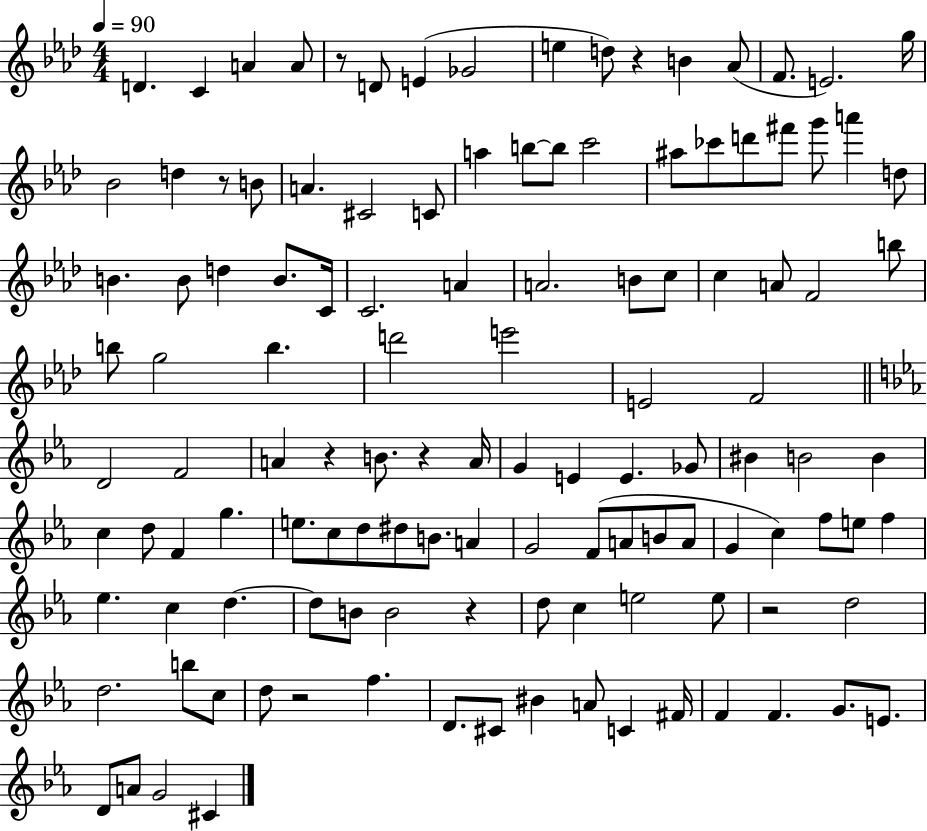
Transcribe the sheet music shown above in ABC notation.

X:1
T:
M:4/4
L:1/8
Q:1/4=90
K:Ab
=D3 C2 =A2 =A | z =D (=E2 _G4 | =e2 =d) z2 =B2 (A | F3/2 =E6) g/2 |
B4 =d2 z =B | =A3 ^C4 =C | =a2 =b- =b c'4 | ^a _c' =d' ^f' g' =a'2 =d |
=B3 =B =d2 =B3/2 C/2 | C6 =A2 | =A6 =B c | c2 =A F4 =b |
=b g4 =b3 | =d'4 =e'4 | =E4 F4 ||
K:Cm
D4 F4 | =A2 z2 =B3/2 z2 =A/2 | G2 =E2 =E3 _G | ^B2 =B4 =B2 |
c2 d F2 g3 | =e3/2 c d ^d =B3/2 =A2 | G4 (F =A =B =A | G2 c2) f =e f2 |
e3 c2 d3- | d =B =B4 z2 | d c2 =e4 =e | z4 d4 |
d6 =b c | d z4 f3 | D3/2 ^C ^B2 =A =C2 ^F/2 | F2 F3 G3/2 =E3/2 |
D =A G4 ^C2 |]